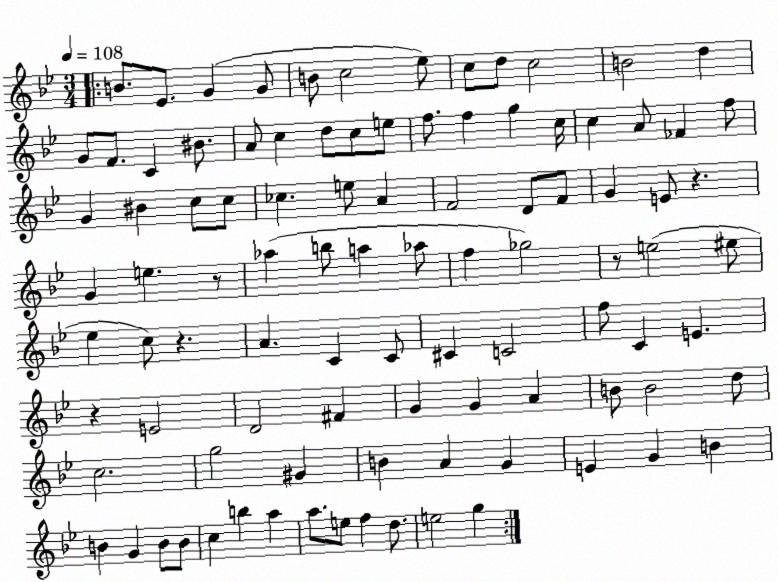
X:1
T:
M:3/4
L:1/8
Q:1/4=108
K:Bb
|: =B3/2 E3/2 (G2 G | =B c4 e) | c d c4 | =B4 d2 |
G F3/2 C2 ^B3/2 | A c2 d c =e | f3/2 f2 g2 c/2 | c2 A _F2 =f |
G2 ^B2 c c | _c3 =e A2 | F4 D F | G2 =E z3 |
G2 =e3 z | (_a2 =b =a2 _a | f2 _g4) | z (=e4 ^e |
e2 c) z3 | A3 C2 C | ^C2 =C4 | f C2 =E3 |
z2 =E4 | D4 ^F2 | G2 G2 A2 | =B =B4 d |
c6 | g4 ^G2 | =B2 A2 G2 | =E2 G2 =B2 |
=B2 G2 =B =B | c2 =b2 a2 | a3/2 =e f2 d3/2 | =e4 g2 :|